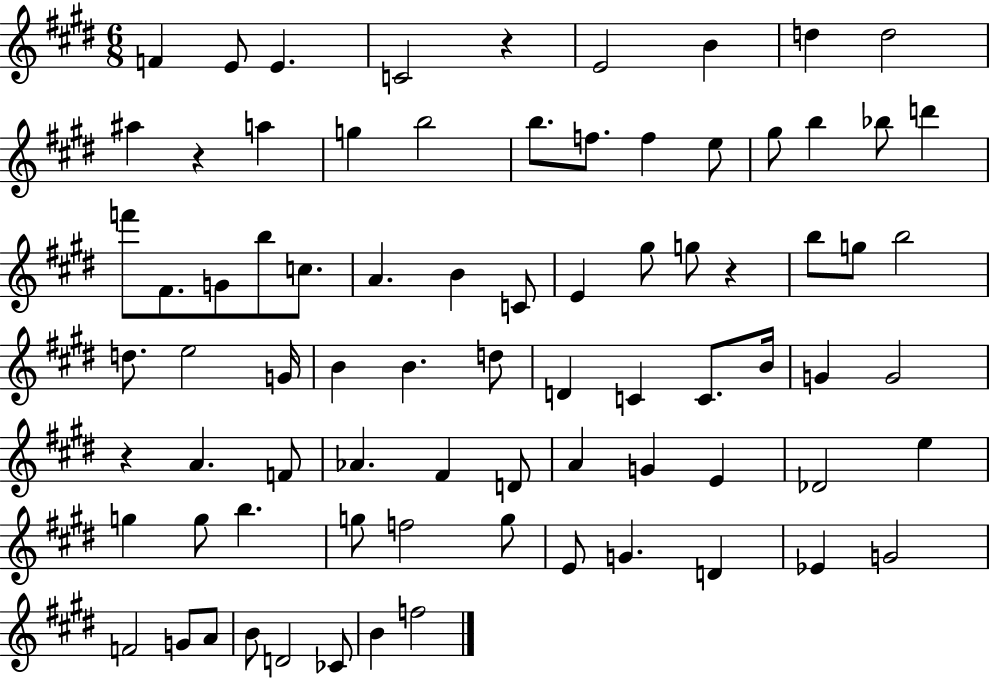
X:1
T:
M:6/8
L:1/8
K:E
=F2 E E3 | =C4 z2 | E4 B2 | =d2 =d4 |
^a2 z2 =a2 | =g2 b4 | b3/2 =f3/2 =f2 e | g b2 _b =d'2 |
=f' ^F3/2 =G b =c3/2 | A3 B2 =C | E2 g =g z2 | b =g b4 |
=d3/2 e4 =G/2 | B2 B3 =d | =D2 =C2 =C3/2 B/2 | =G2 =G4 |
z2 A3 =F | _A3 F2 =D | A2 =G2 E2 | _D4 e2 |
=g2 =g b3 | =g =f4 =g | E =G3 =D2 | _E2 =G4 |
=F4 =G A | B =D4 _C | B2 =f4 |]